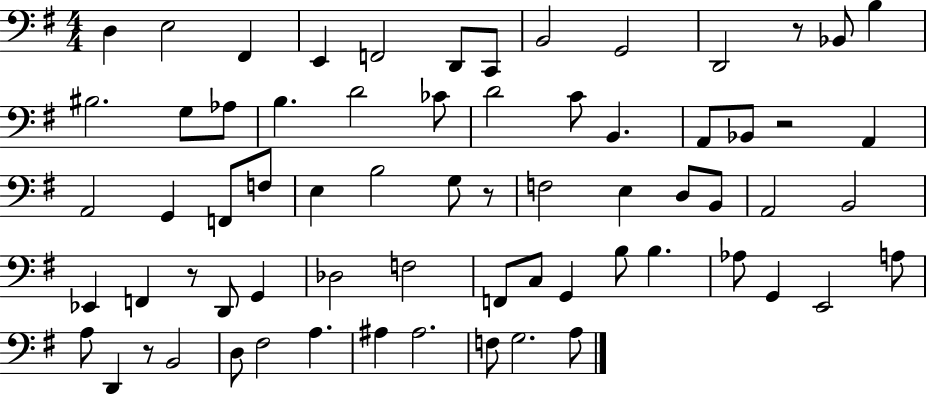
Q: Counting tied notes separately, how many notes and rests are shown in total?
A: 68